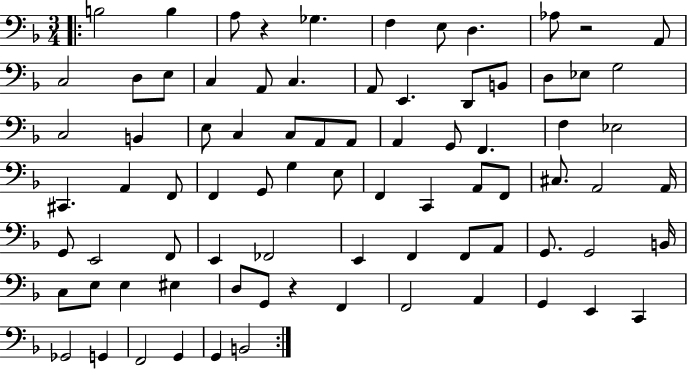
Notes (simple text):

B3/h B3/q A3/e R/q Gb3/q. F3/q E3/e D3/q. Ab3/e R/h A2/e C3/h D3/e E3/e C3/q A2/e C3/q. A2/e E2/q. D2/e B2/e D3/e Eb3/e G3/h C3/h B2/q E3/e C3/q C3/e A2/e A2/e A2/q G2/e F2/q. F3/q Eb3/h C#2/q. A2/q F2/e F2/q G2/e G3/q E3/e F2/q C2/q A2/e F2/e C#3/e. A2/h A2/s G2/e E2/h F2/e E2/q Fb2/h E2/q F2/q F2/e A2/e G2/e. G2/h B2/s C3/e E3/e E3/q E#3/q D3/e G2/e R/q F2/q F2/h A2/q G2/q E2/q C2/q Gb2/h G2/q F2/h G2/q G2/q B2/h